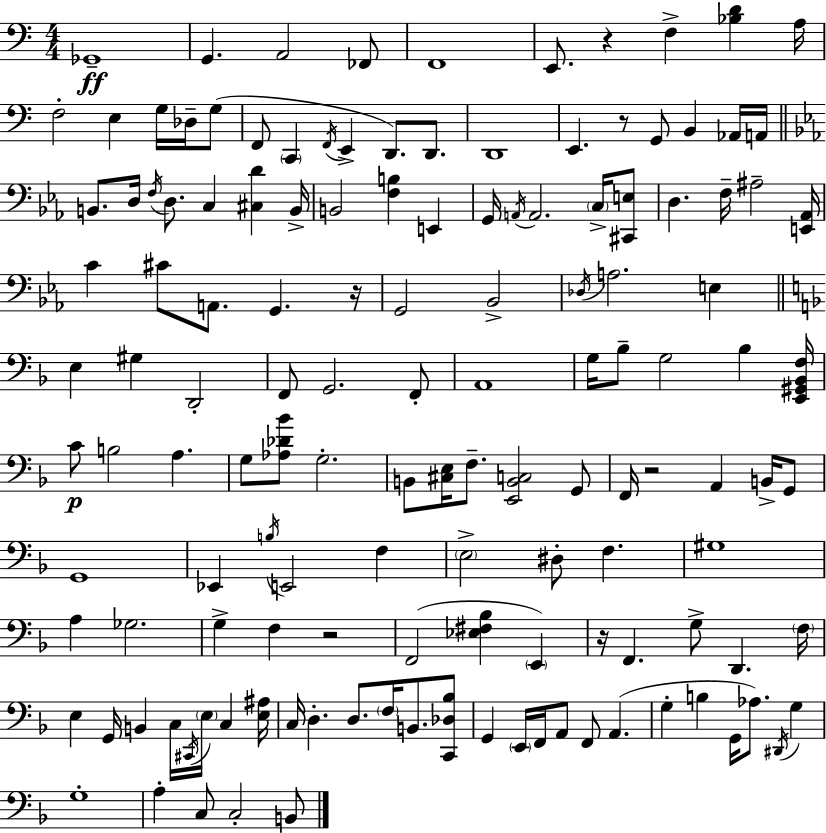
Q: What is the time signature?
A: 4/4